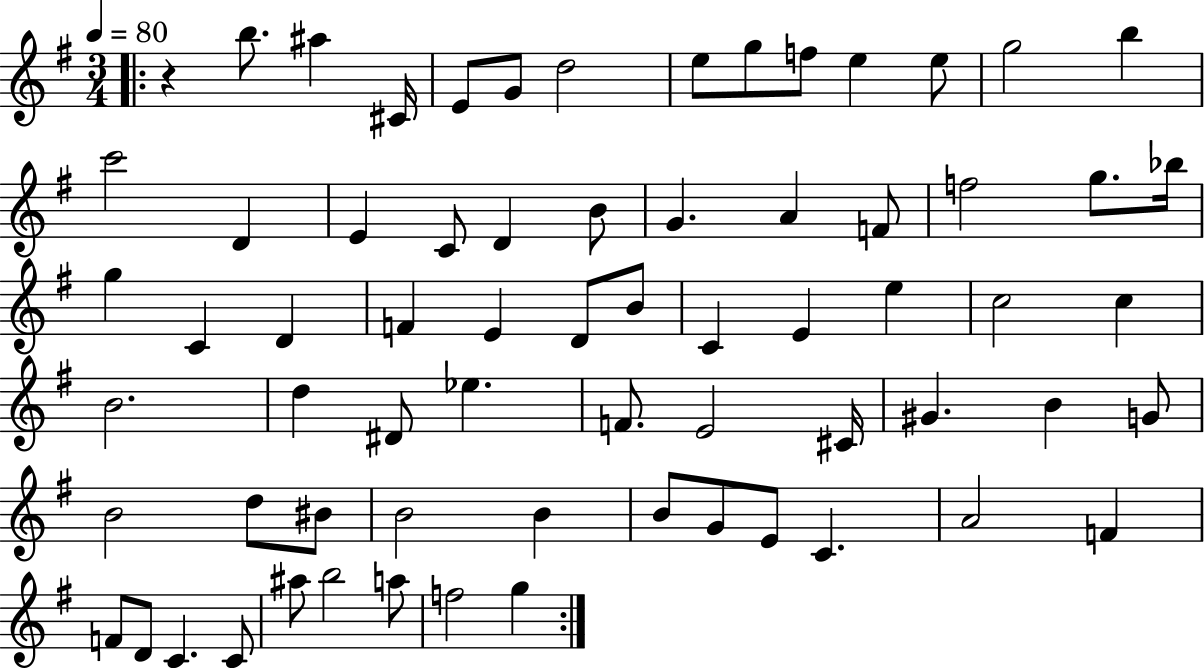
{
  \clef treble
  \numericTimeSignature
  \time 3/4
  \key g \major
  \tempo 4 = 80
  \repeat volta 2 { \bar ".|:" r4 b''8. ais''4 cis'16 | e'8 g'8 d''2 | e''8 g''8 f''8 e''4 e''8 | g''2 b''4 | \break c'''2 d'4 | e'4 c'8 d'4 b'8 | g'4. a'4 f'8 | f''2 g''8. bes''16 | \break g''4 c'4 d'4 | f'4 e'4 d'8 b'8 | c'4 e'4 e''4 | c''2 c''4 | \break b'2. | d''4 dis'8 ees''4. | f'8. e'2 cis'16 | gis'4. b'4 g'8 | \break b'2 d''8 bis'8 | b'2 b'4 | b'8 g'8 e'8 c'4. | a'2 f'4 | \break f'8 d'8 c'4. c'8 | ais''8 b''2 a''8 | f''2 g''4 | }
}